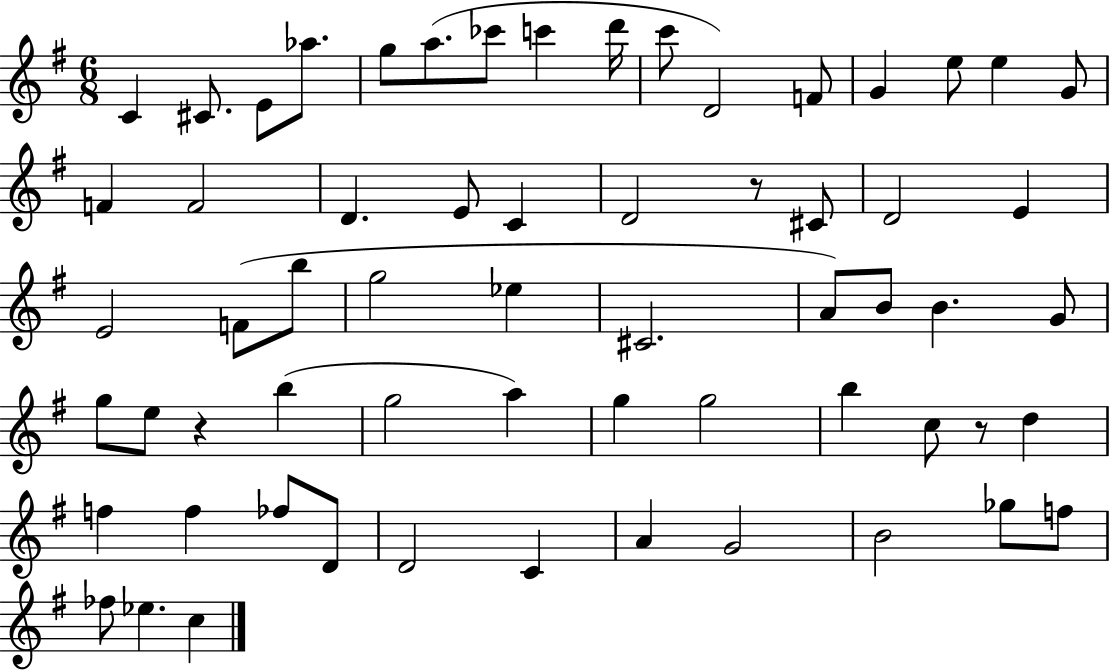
C4/q C#4/e. E4/e Ab5/e. G5/e A5/e. Cb6/e C6/q D6/s C6/e D4/h F4/e G4/q E5/e E5/q G4/e F4/q F4/h D4/q. E4/e C4/q D4/h R/e C#4/e D4/h E4/q E4/h F4/e B5/e G5/h Eb5/q C#4/h. A4/e B4/e B4/q. G4/e G5/e E5/e R/q B5/q G5/h A5/q G5/q G5/h B5/q C5/e R/e D5/q F5/q F5/q Fb5/e D4/e D4/h C4/q A4/q G4/h B4/h Gb5/e F5/e Fb5/e Eb5/q. C5/q